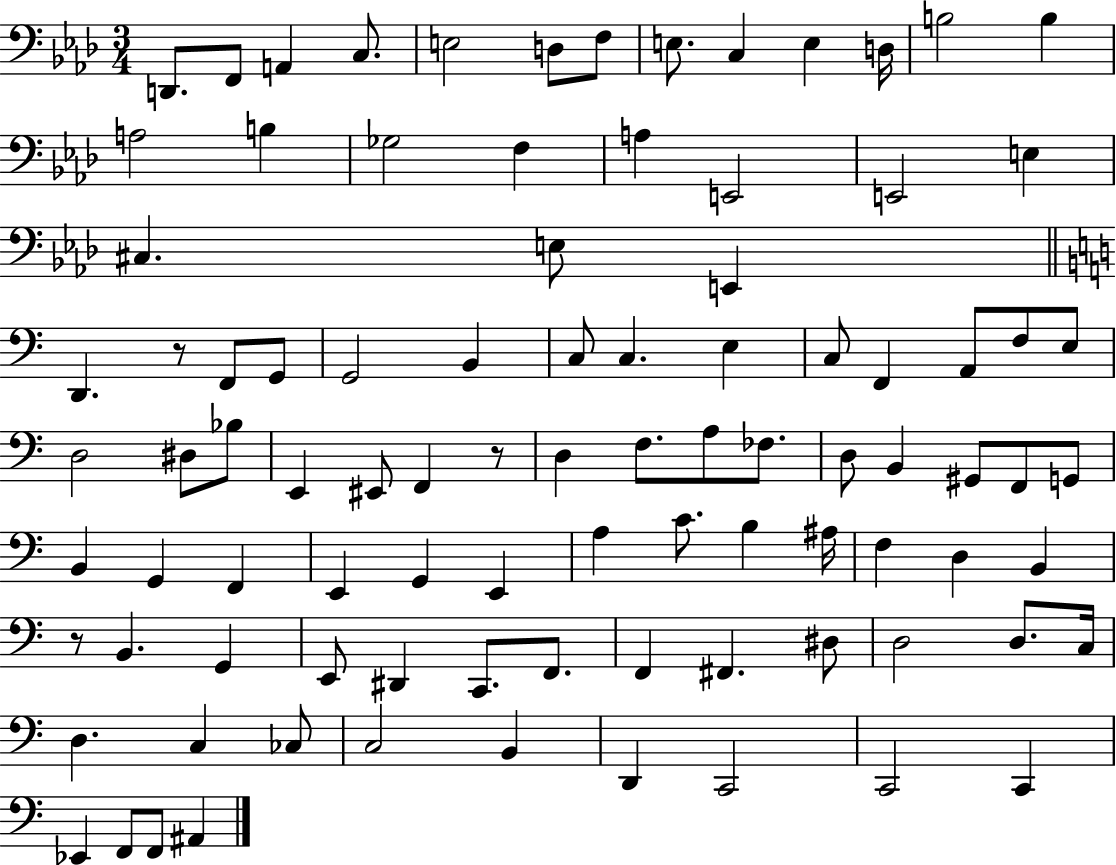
D2/e. F2/e A2/q C3/e. E3/h D3/e F3/e E3/e. C3/q E3/q D3/s B3/h B3/q A3/h B3/q Gb3/h F3/q A3/q E2/h E2/h E3/q C#3/q. E3/e E2/q D2/q. R/e F2/e G2/e G2/h B2/q C3/e C3/q. E3/q C3/e F2/q A2/e F3/e E3/e D3/h D#3/e Bb3/e E2/q E#2/e F2/q R/e D3/q F3/e. A3/e Fb3/e. D3/e B2/q G#2/e F2/e G2/e B2/q G2/q F2/q E2/q G2/q E2/q A3/q C4/e. B3/q A#3/s F3/q D3/q B2/q R/e B2/q. G2/q E2/e D#2/q C2/e. F2/e. F2/q F#2/q. D#3/e D3/h D3/e. C3/s D3/q. C3/q Cb3/e C3/h B2/q D2/q C2/h C2/h C2/q Eb2/q F2/e F2/e A#2/q